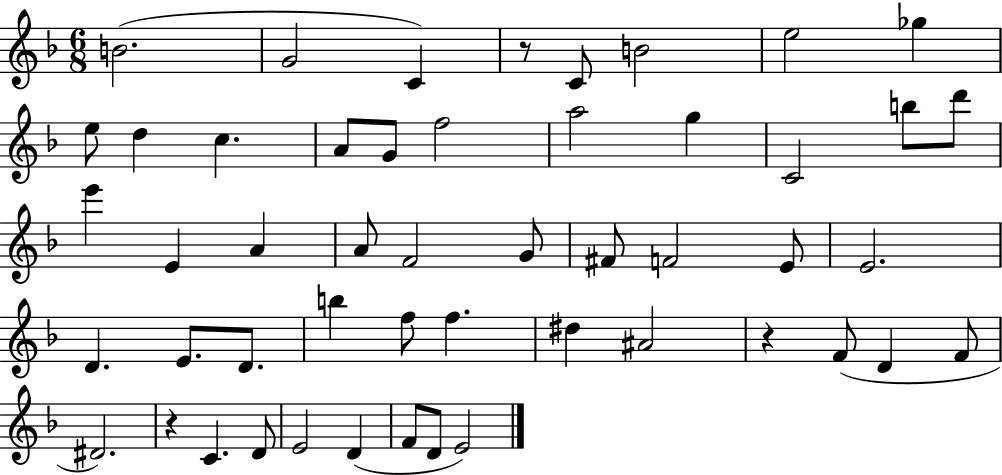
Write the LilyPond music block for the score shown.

{
  \clef treble
  \numericTimeSignature
  \time 6/8
  \key f \major
  b'2.( | g'2 c'4) | r8 c'8 b'2 | e''2 ges''4 | \break e''8 d''4 c''4. | a'8 g'8 f''2 | a''2 g''4 | c'2 b''8 d'''8 | \break e'''4 e'4 a'4 | a'8 f'2 g'8 | fis'8 f'2 e'8 | e'2. | \break d'4. e'8. d'8. | b''4 f''8 f''4. | dis''4 ais'2 | r4 f'8( d'4 f'8 | \break dis'2.) | r4 c'4. d'8 | e'2 d'4( | f'8 d'8 e'2) | \break \bar "|."
}